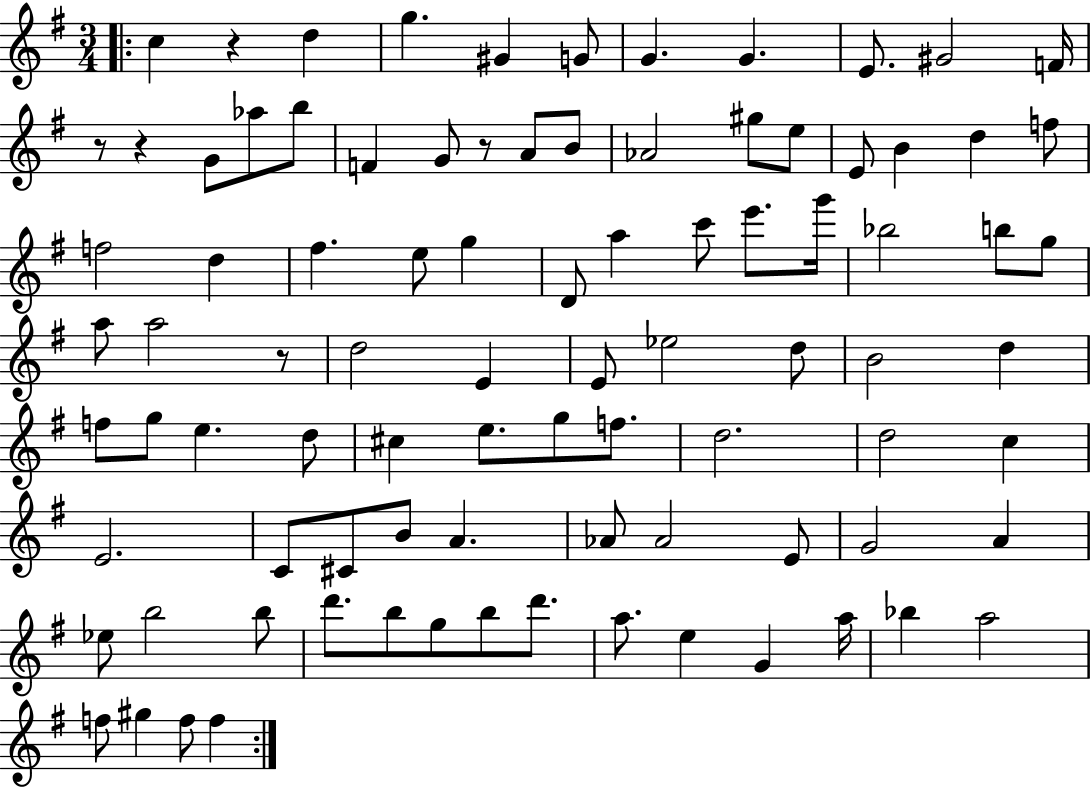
{
  \clef treble
  \numericTimeSignature
  \time 3/4
  \key g \major
  \repeat volta 2 { \bar ".|:" c''4 r4 d''4 | g''4. gis'4 g'8 | g'4. g'4. | e'8. gis'2 f'16 | \break r8 r4 g'8 aes''8 b''8 | f'4 g'8 r8 a'8 b'8 | aes'2 gis''8 e''8 | e'8 b'4 d''4 f''8 | \break f''2 d''4 | fis''4. e''8 g''4 | d'8 a''4 c'''8 e'''8. g'''16 | bes''2 b''8 g''8 | \break a''8 a''2 r8 | d''2 e'4 | e'8 ees''2 d''8 | b'2 d''4 | \break f''8 g''8 e''4. d''8 | cis''4 e''8. g''8 f''8. | d''2. | d''2 c''4 | \break e'2. | c'8 cis'8 b'8 a'4. | aes'8 aes'2 e'8 | g'2 a'4 | \break ees''8 b''2 b''8 | d'''8. b''8 g''8 b''8 d'''8. | a''8. e''4 g'4 a''16 | bes''4 a''2 | \break f''8 gis''4 f''8 f''4 | }
}